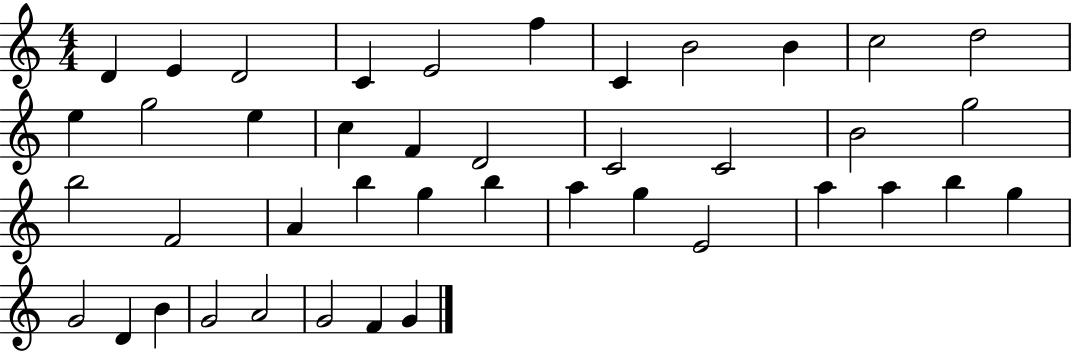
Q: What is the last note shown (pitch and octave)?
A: G4